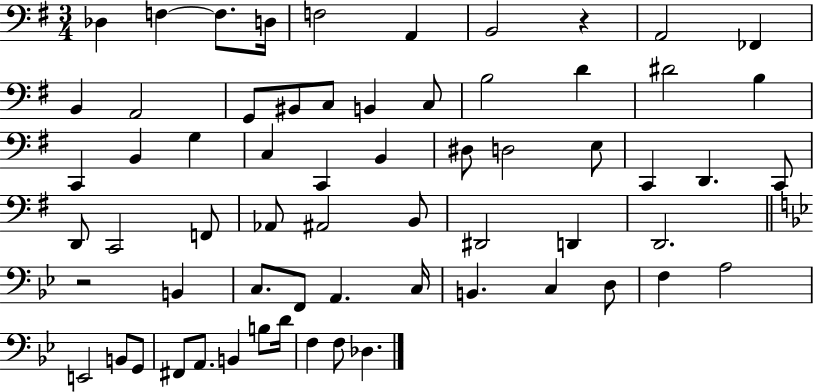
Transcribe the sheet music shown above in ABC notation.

X:1
T:
M:3/4
L:1/8
K:G clef=bass
_D,2 =F,2- =F,3/2 =D,/2 | =F,4 A,,2 | B,,4 z2 | A,,4 _F,,2 |
B,,2 A,,4 | G,, ^B,, C, =B,,2 C, | B,4 D2 | ^D4 B,2 |
C,,2 B,,2 G,2 | C,2 C,,2 B,,2 | ^D, =D,4 E, | C,,2 D,,3 C,, |
D,, C,,4 =F,, | _A,, ^A,,4 B,, | ^D,,4 =D,,2 | D,,6 ||
K:Gm clef=bass
z4 =B,,2 | C,3/2 F,, A,,3 C,/2 | =B,,3 C,2 D, | F,2 A,4 |
=E,,4 =B,, G,, | ^F,, A,,3/2 =B,,2 =B, D/2 | F,2 F, _D,3 |]